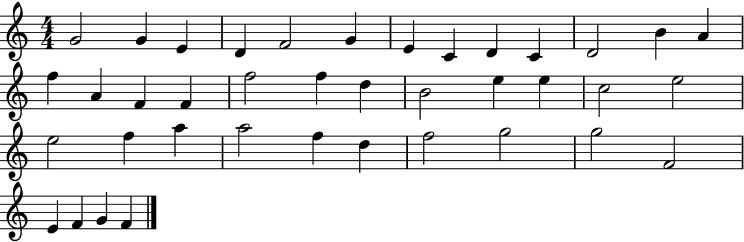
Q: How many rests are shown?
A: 0